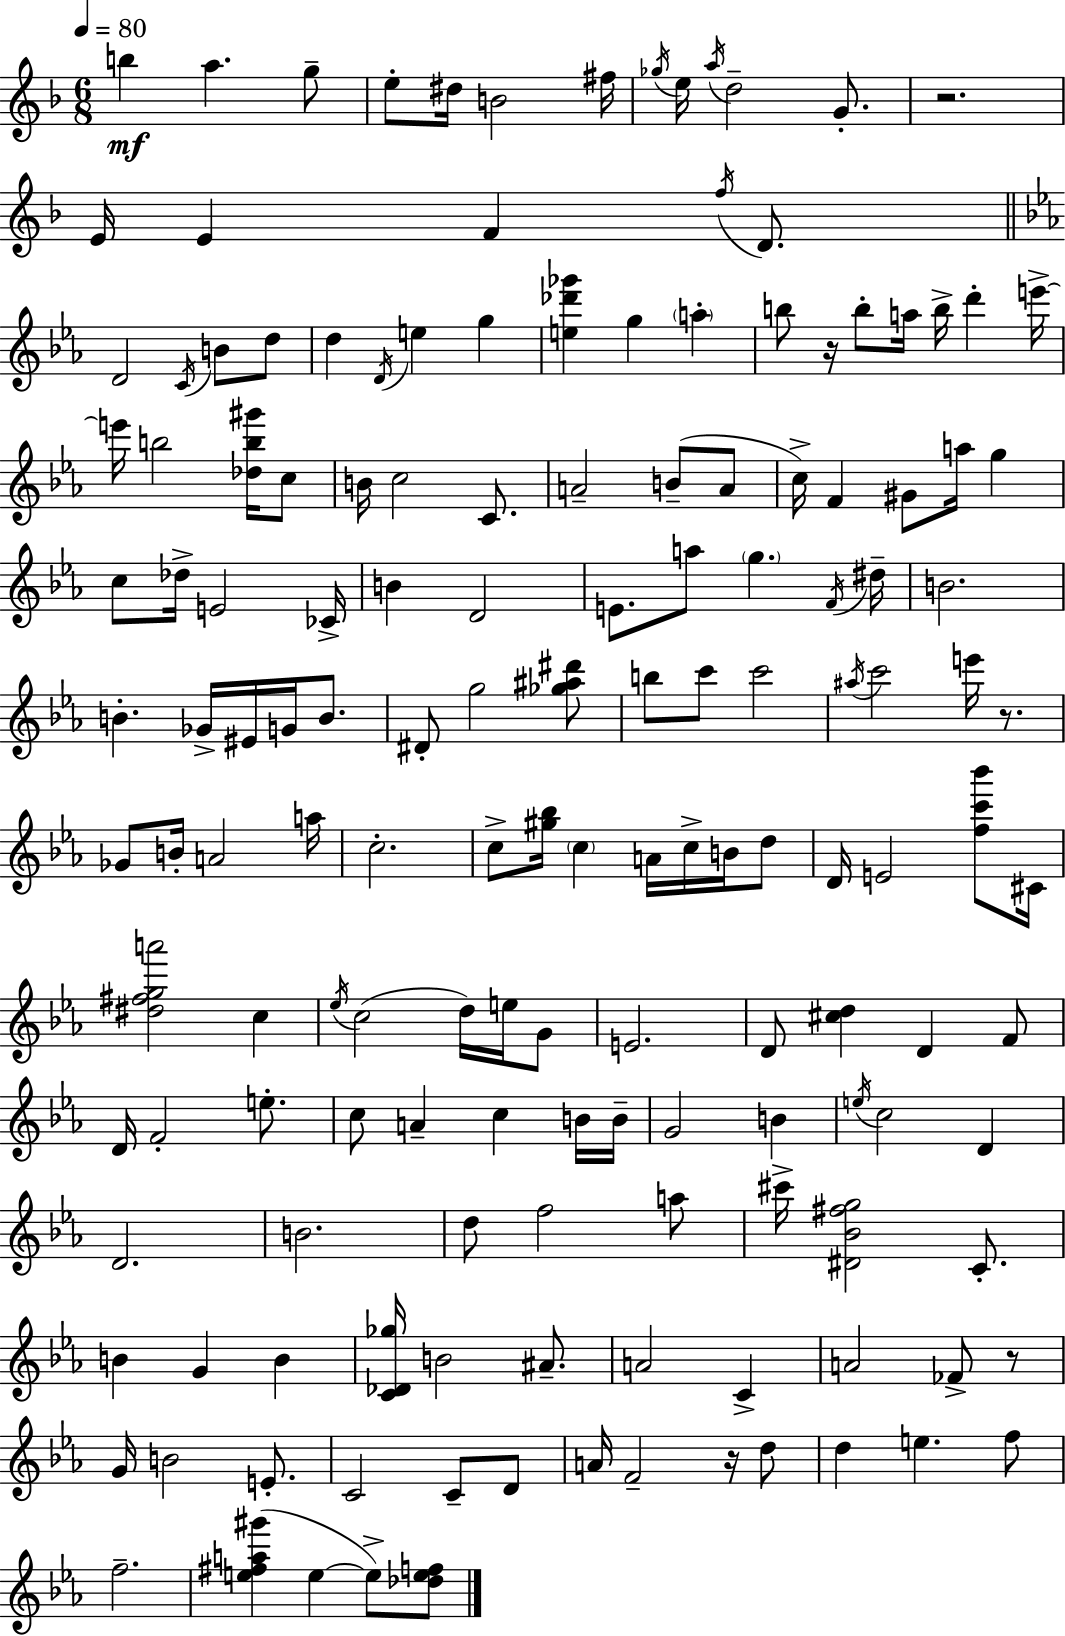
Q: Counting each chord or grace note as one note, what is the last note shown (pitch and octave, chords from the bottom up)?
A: [Db5,E5,F5]